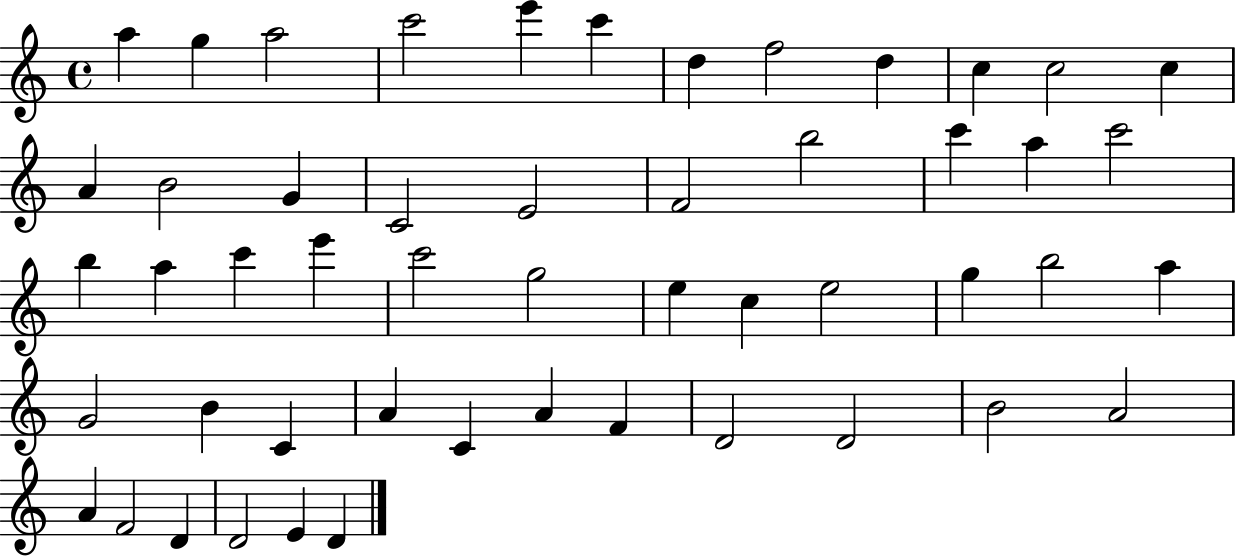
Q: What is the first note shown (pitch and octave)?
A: A5